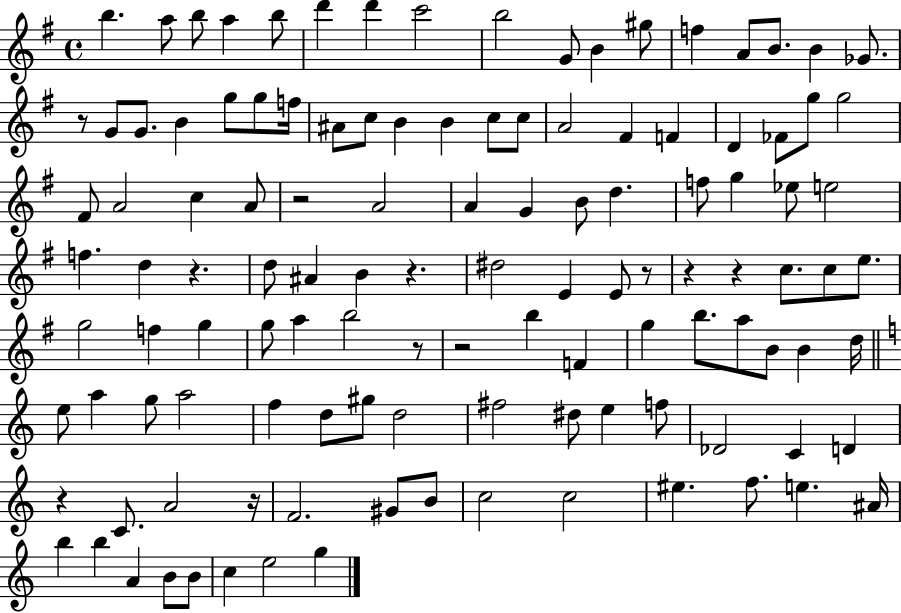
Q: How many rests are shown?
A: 11